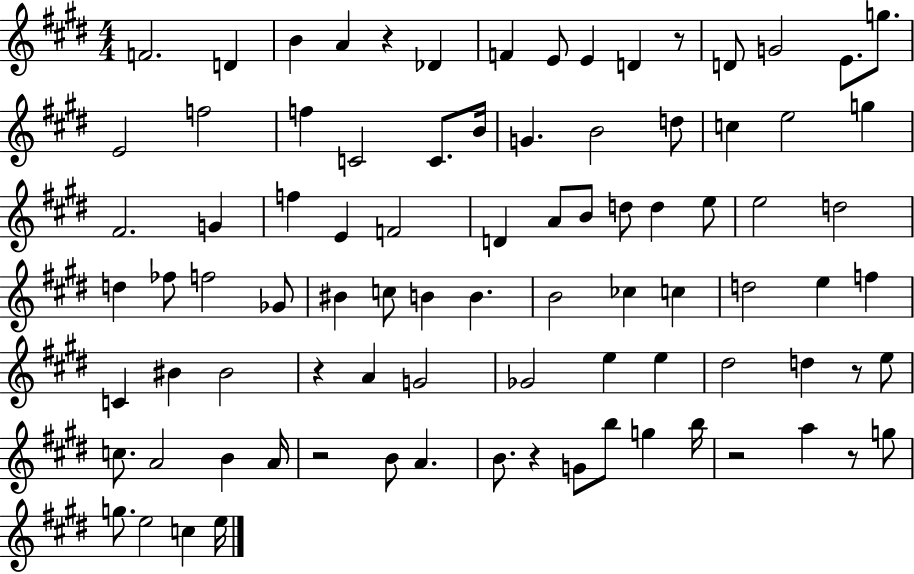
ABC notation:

X:1
T:
M:4/4
L:1/8
K:E
=F6 =D2 | B2 A2 z2 _D2 | =F2 E E2 =D2 z | =D =G4 E3/2 =g3/2 |
E4 =f4 | =f2 =C4 =C3/2 B/2 | =G3 B4 =d | =c2 e4 =g2 |
F6 =G2 | =f2 E2 =F4 | =D2 A B =d =d2 e | e4 =d4 |
=d2 _f =f4 _G | ^B2 =c =B2 =B3 | B4 _c2 =c2 | =d4 e2 =f2 |
=C2 ^B2 ^B4 | z2 A2 =G4 | _G4 e2 e2 | d4 =d2 z e |
=c3/2 A4 B2 A/2 | z4 B A3 | B3/2 z2 =G b =g2 b/2 | z4 a2 z =g |
=g3/2 e4 =c2 e/2 |]